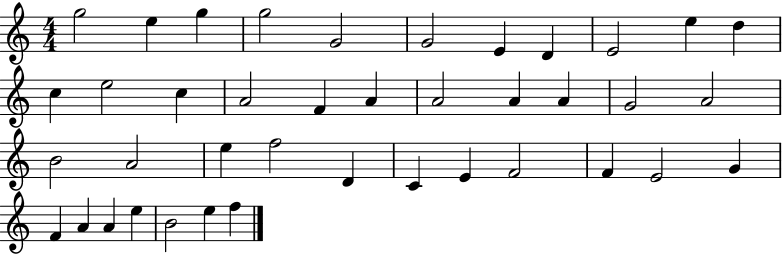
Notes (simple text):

G5/h E5/q G5/q G5/h G4/h G4/h E4/q D4/q E4/h E5/q D5/q C5/q E5/h C5/q A4/h F4/q A4/q A4/h A4/q A4/q G4/h A4/h B4/h A4/h E5/q F5/h D4/q C4/q E4/q F4/h F4/q E4/h G4/q F4/q A4/q A4/q E5/q B4/h E5/q F5/q